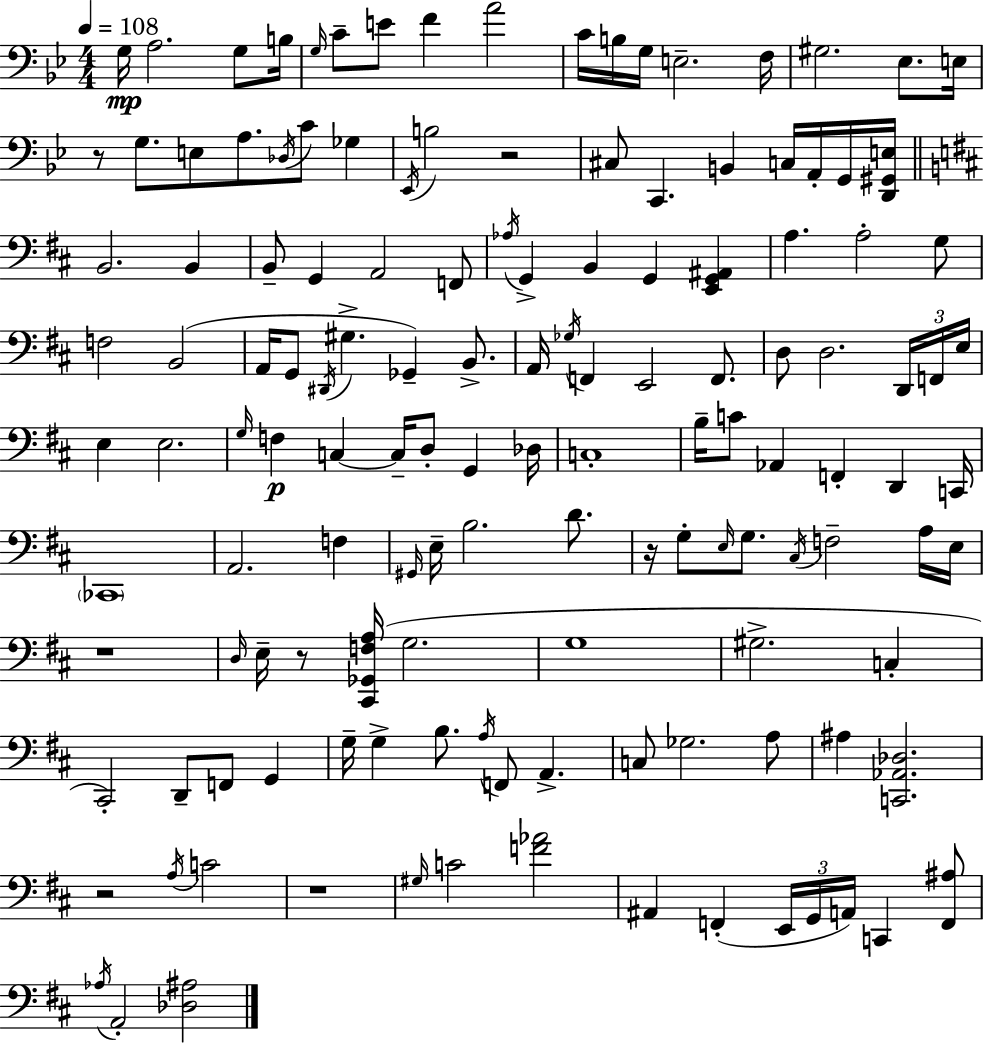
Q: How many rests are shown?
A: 7